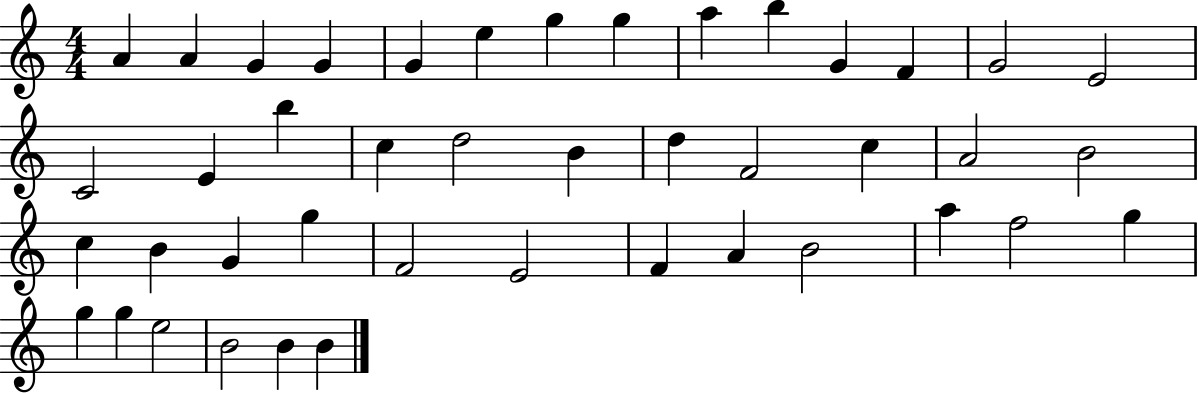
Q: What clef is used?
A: treble